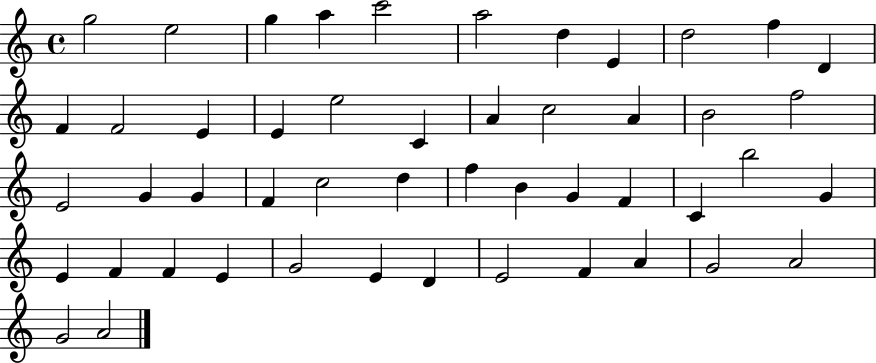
{
  \clef treble
  \time 4/4
  \defaultTimeSignature
  \key c \major
  g''2 e''2 | g''4 a''4 c'''2 | a''2 d''4 e'4 | d''2 f''4 d'4 | \break f'4 f'2 e'4 | e'4 e''2 c'4 | a'4 c''2 a'4 | b'2 f''2 | \break e'2 g'4 g'4 | f'4 c''2 d''4 | f''4 b'4 g'4 f'4 | c'4 b''2 g'4 | \break e'4 f'4 f'4 e'4 | g'2 e'4 d'4 | e'2 f'4 a'4 | g'2 a'2 | \break g'2 a'2 | \bar "|."
}